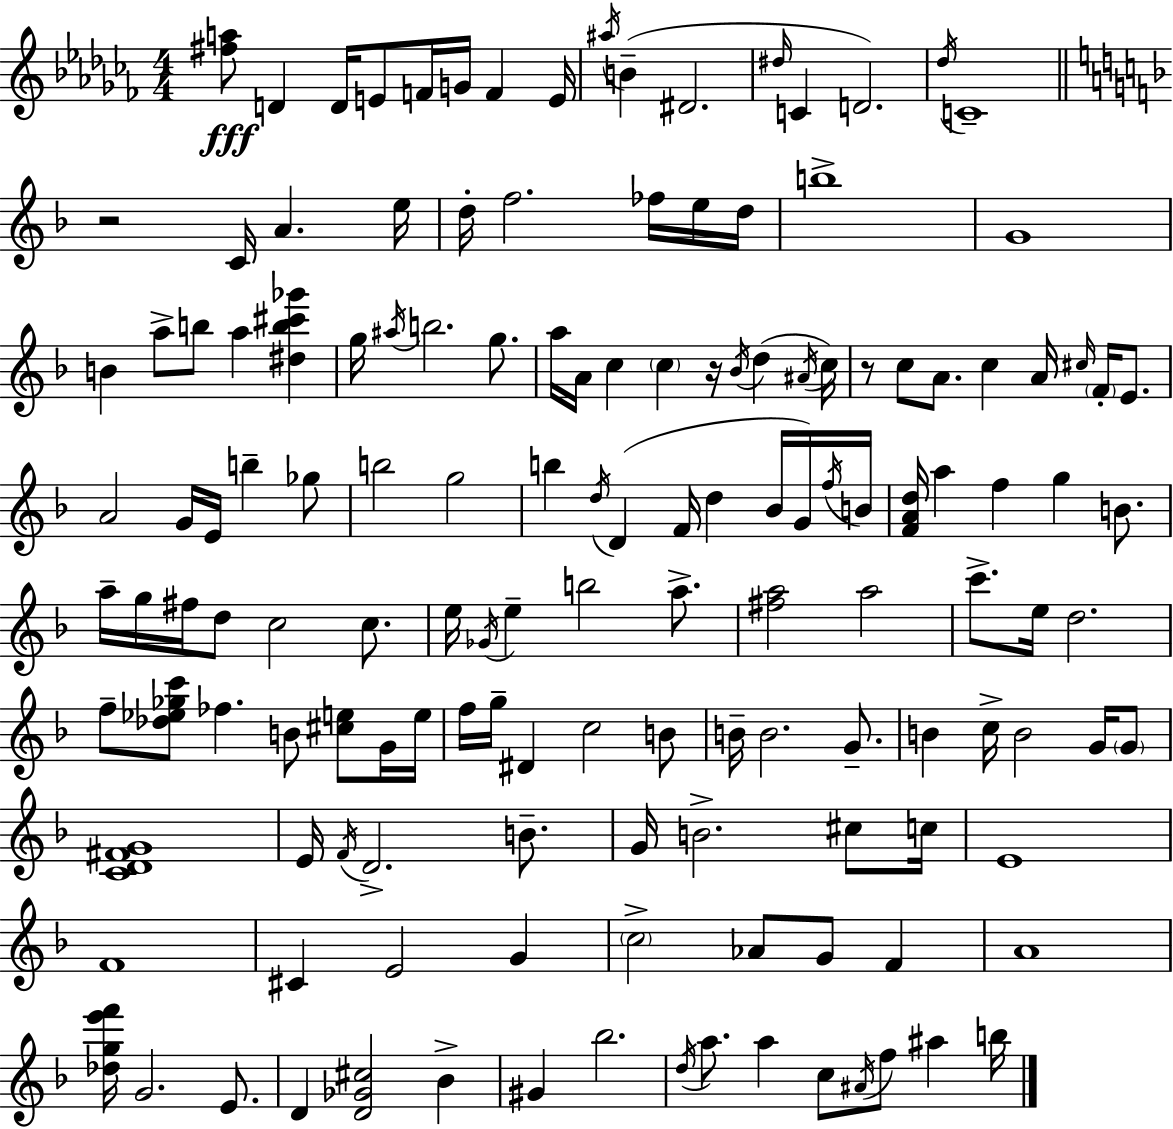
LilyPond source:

{
  \clef treble
  \numericTimeSignature
  \time 4/4
  \key aes \minor
  <fis'' a''>8\fff d'4 d'16 e'8 f'16 g'16 f'4 e'16 | \acciaccatura { ais''16 }( b'4-- dis'2. | \grace { dis''16 } c'4 d'2.) | \acciaccatura { des''16 } c'1-- | \break \bar "||" \break \key f \major r2 c'16 a'4. e''16 | d''16-. f''2. fes''16 e''16 d''16 | b''1-> | g'1 | \break b'4 a''8-> b''8 a''4 <dis'' b'' cis''' ges'''>4 | g''16 \acciaccatura { ais''16 } b''2. g''8. | a''16 a'16 c''4 \parenthesize c''4 r16 \acciaccatura { bes'16 }( d''4 \acciaccatura { ais'16 } c''16) | r8 c''8 a'8. c''4 a'16 \grace { cis''16 } \parenthesize f'16-. e'8. | \break a'2 g'16 e'16 b''4-- ges''8 | b''2 g''2 | b''4 \acciaccatura { d''16 }( d'4 f'16 d''4 bes'16 g'16) \acciaccatura { f''16 } b'16 | <f' a' d''>16 a''4 f''4 g''4 b'8. | \break a''16-- g''16 fis''16 d''8 c''2 c''8. | e''16 \acciaccatura { ges'16 } e''4-- b''2 a''8.-> | <fis'' a''>2 a''2 | c'''8.-> e''16 d''2. | \break f''8-- <des'' ees'' ges'' c'''>8 fes''4. b'8 <cis'' e''>8 g'16 e''16 | f''16 g''16-- dis'4 c''2 b'8 | b'16-- b'2. g'8.-- | b'4 c''16-> b'2 g'16 \parenthesize g'8 | \break <c' d' fis' g'>1 | e'16 \acciaccatura { f'16 } d'2.-> b'8.-- | g'16 b'2.-> cis''8 c''16 | e'1 | \break f'1 | cis'4 e'2 g'4 | \parenthesize c''2-> aes'8 g'8 f'4 | a'1 | \break <des'' g'' e''' f'''>16 g'2. e'8. | d'4 <d' ges' cis''>2 bes'4-> | gis'4 bes''2. | \acciaccatura { d''16 } a''8. a''4 c''8 \acciaccatura { ais'16 } f''8 ais''4 b''16 | \break \bar "|."
}